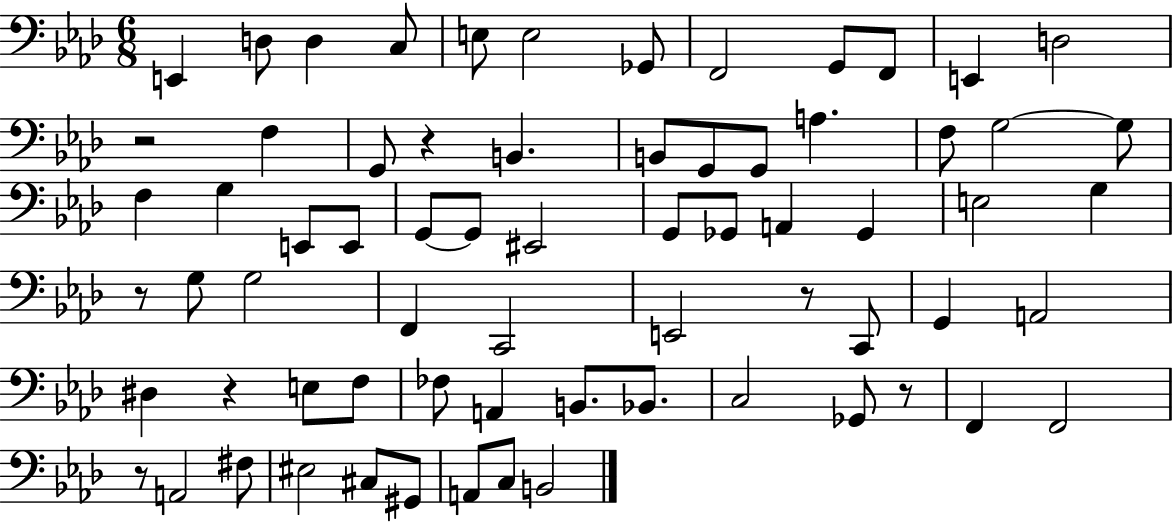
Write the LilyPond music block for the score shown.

{
  \clef bass
  \numericTimeSignature
  \time 6/8
  \key aes \major
  e,4 d8 d4 c8 | e8 e2 ges,8 | f,2 g,8 f,8 | e,4 d2 | \break r2 f4 | g,8 r4 b,4. | b,8 g,8 g,8 a4. | f8 g2~ g8 | \break f4 g4 e,8 e,8 | g,8~ g,8 eis,2 | g,8 ges,8 a,4 ges,4 | e2 g4 | \break r8 g8 g2 | f,4 c,2 | e,2 r8 c,8 | g,4 a,2 | \break dis4 r4 e8 f8 | fes8 a,4 b,8. bes,8. | c2 ges,8 r8 | f,4 f,2 | \break r8 a,2 fis8 | eis2 cis8 gis,8 | a,8 c8 b,2 | \bar "|."
}